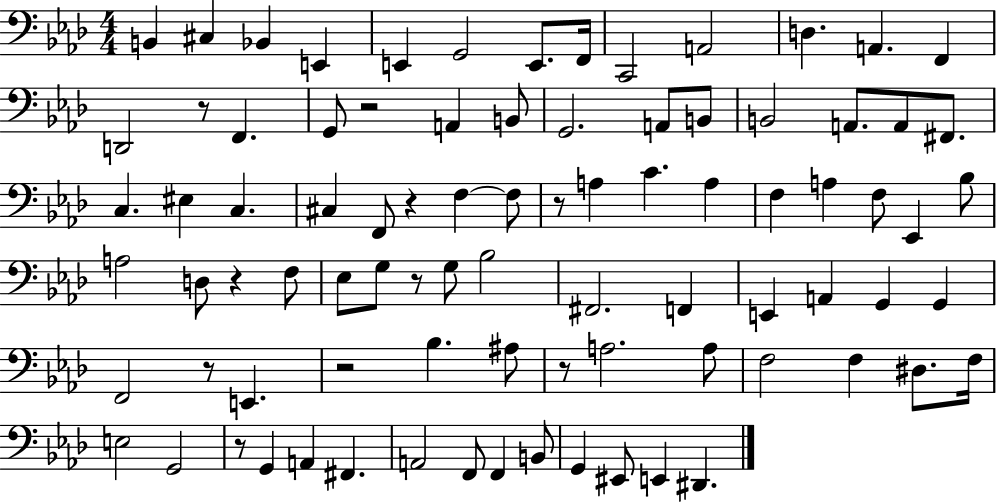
X:1
T:
M:4/4
L:1/8
K:Ab clef=bass
=B,,2 ^C,2 _B,,2 =E,,2 | =E,,2 G,,4 =E,,3/2 F,,/2 | C,,4 =A,,4 | =D,3 =A,,3 F,,2 |
=D,,4 z F,,3 | G,, z4 =A,,2 =B,, | G,,6 =A,, =B,, | =B,,4 =A,,3/2 =A,, ^F,,3/2 |
C,3 ^E,2 C,3 | ^C,2 F,, z2 F,2- F, | z =A,2 C3 =A,2 | F,2 =A,2 F, E,,2 B, |
=A,4 =D, z2 F, | E, G, z G, B,4 | ^F,,6 =F,,2 | =E,,2 =A,,2 G,,2 G,,2 |
F,,4 z =E,,3 | z4 B,3 ^A, | z =A,6 =A, | F,4 F,2 ^D,3/2 F,/2 |
=E,4 G,,4 | z G,,2 =A,,2 ^F,,3 | =A,,4 F,, F,,2 =B,, | G,,2 ^E,, =E,,2 ^D,,3 |]